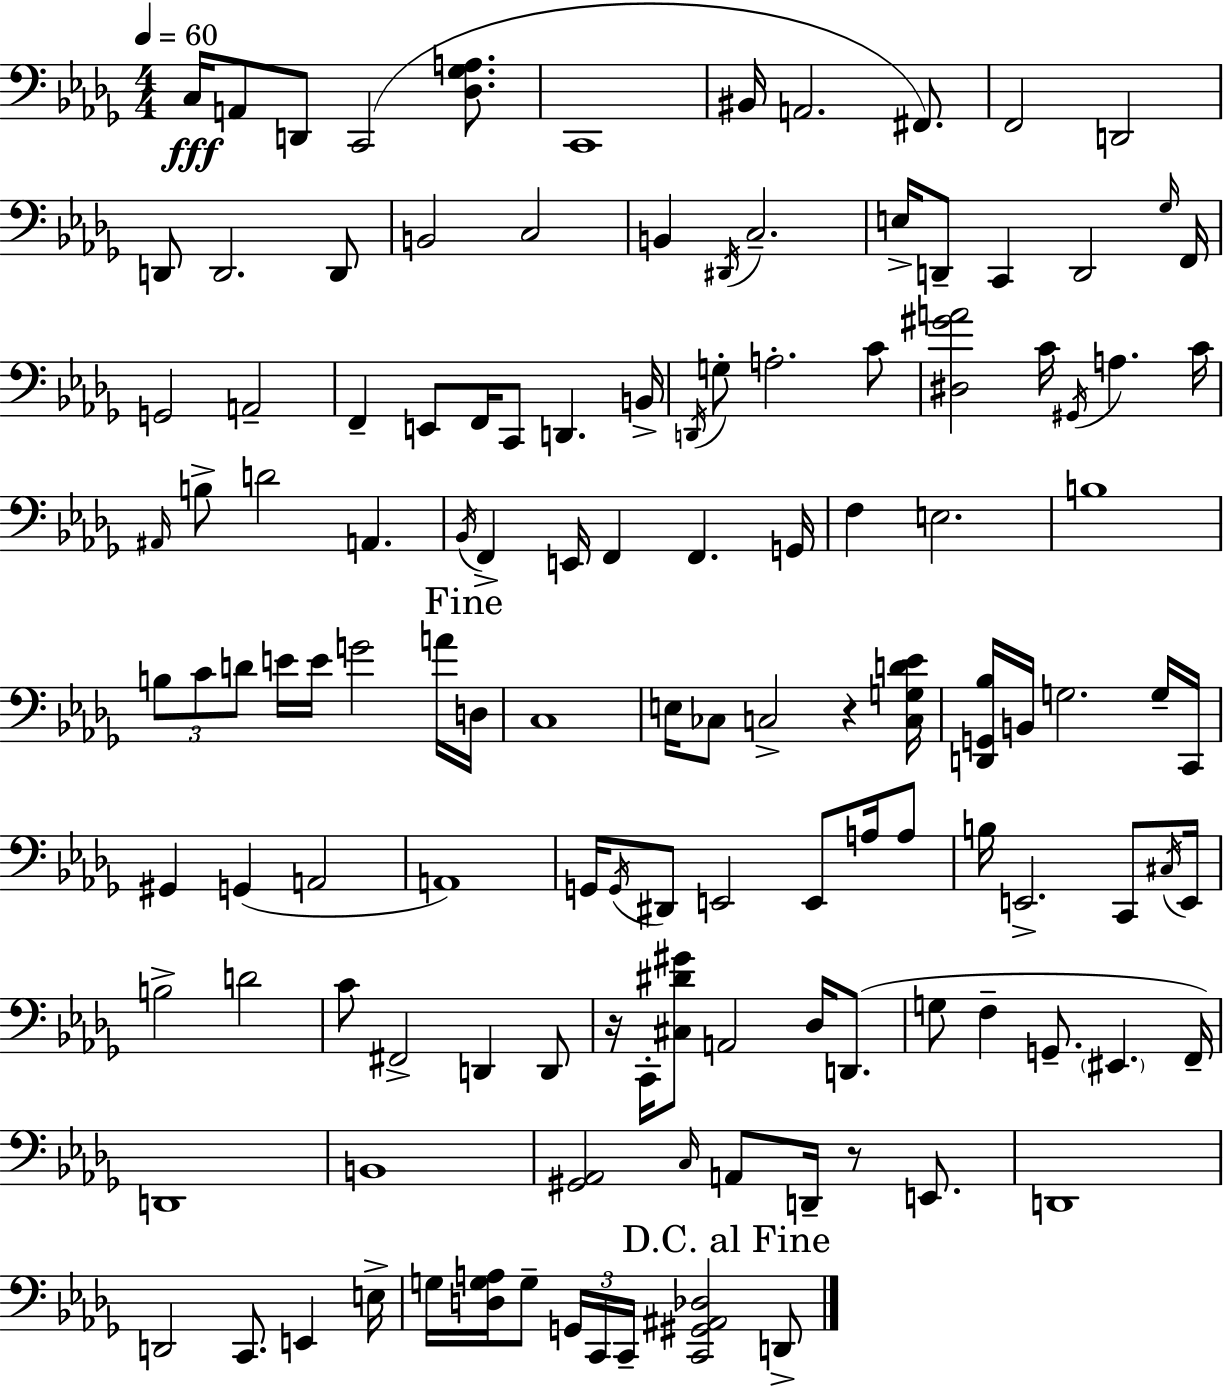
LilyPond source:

{
  \clef bass
  \numericTimeSignature
  \time 4/4
  \key bes \minor
  \tempo 4 = 60
  c16\fff a,8 d,8 c,2( <des ges a>8. | c,1 | bis,16 a,2. fis,8.) | f,2 d,2 | \break d,8 d,2. d,8 | b,2 c2 | b,4 \acciaccatura { dis,16 } c2.-- | e16-> d,8-- c,4 d,2 \grace { ges16 } f,16 | \break g,2 a,2-- | f,4-- e,8 f,16 c,8 d,4. b,16-> | \acciaccatura { d,16 } g8-. a2.-. c'8 | <dis gis' a'>2 c'16 \acciaccatura { gis,16 } a4. c'16 | \break \grace { ais,16 } b8-> d'2 a,4. | \acciaccatura { bes,16 } f,4-> e,16 f,4 f,4. g,16 | f4 e2. | b1 | \break \tuplet 3/2 { b8 c'8 d'8 } e'16 e'16 g'2 a'16 d16 | \once \override Score.RehearsalMark.break-visibility = #begin-of-line-invisible \once \override Score.RehearsalMark.self-alignment-X = #RIGHT \mark "Fine" c1 | e16 ces8 c2-> r4 <c g d' ees'>16 | <d, g, bes>16 b,16 g2. g16-- c,16 | \break gis,4 g,4( a,2 | a,1) | g,16 \acciaccatura { g,16 } dis,8 e,2 e,8 a16 a8 | b16 e,2.-> c,8 \acciaccatura { cis16 } e,16 | \break b2-> d'2 | c'8 fis,2-> d,4 d,8 | r16 c,16-. <cis dis' gis'>8 a,2 des16 d,8.( | g8 f4-- g,8.-- \parenthesize eis,4. f,16--) | \break d,1 | b,1 | <gis, aes,>2 \grace { c16 } a,8 d,16-- r8 e,8. | d,1 | \break d,2 c,8. e,4 e16-> | g16 <d g a>16 g8-- \tuplet 3/2 { g,16 c,16 c,16-- } <c, gis, ais, des>2 d,8-> | \once \override Score.RehearsalMark.break-visibility = #begin-of-line-invisible \once \override Score.RehearsalMark.self-alignment-X = #RIGHT \mark "D.C. al Fine" \bar "|."
}